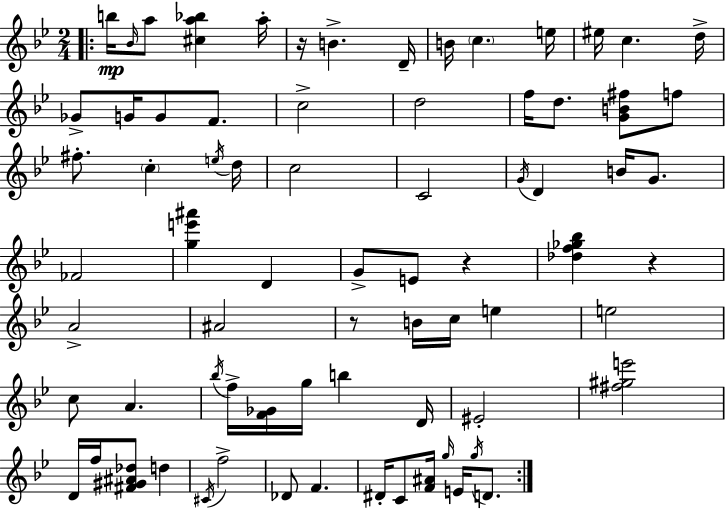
B5/s {Bb4/s} A5/e [C#5,A5,Bb5]/q A5/s R/s B4/q. D4/s B4/s C5/q. E5/s E#5/s C5/q. D5/s Gb4/e G4/s G4/e F4/e. C5/h D5/h F5/s D5/e. [G4,B4,F#5]/e F5/e F#5/e. C5/q {E5/s} D5/s C5/h C4/h {G4/s} D4/q B4/s G4/e. Fb4/h [G5,E6,A#6]/q D4/q G4/e E4/e R/q [Db5,F5,Gb5,Bb5]/q R/q A4/h A#4/h R/e B4/s C5/s E5/q E5/h C5/e A4/q. {Bb5/s} F5/s [F4,Gb4]/s G5/s B5/q D4/s E#4/h [F#5,G#5,E6]/h D4/s F5/s [F#4,G#4,A#4,Db5]/e D5/q {C#4/s} F5/h Db4/e F4/q. D#4/s C4/e [F4,A#4]/s {G5/s} E4/s {G5/s} D4/e.